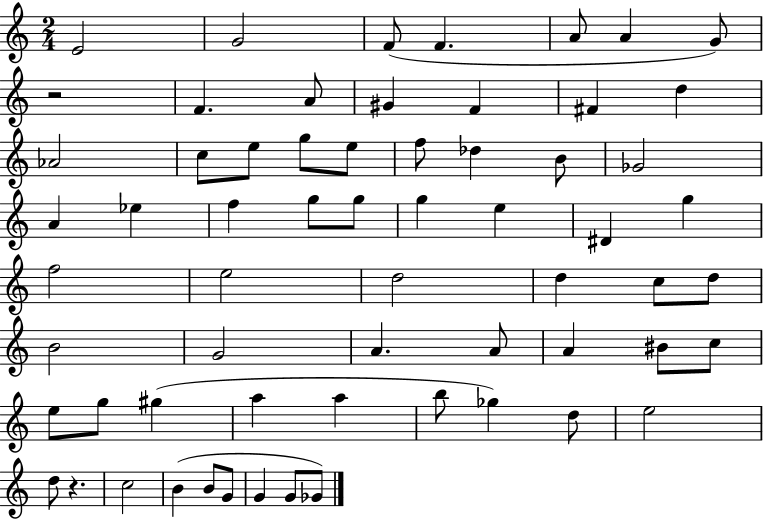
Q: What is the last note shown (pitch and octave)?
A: Gb4